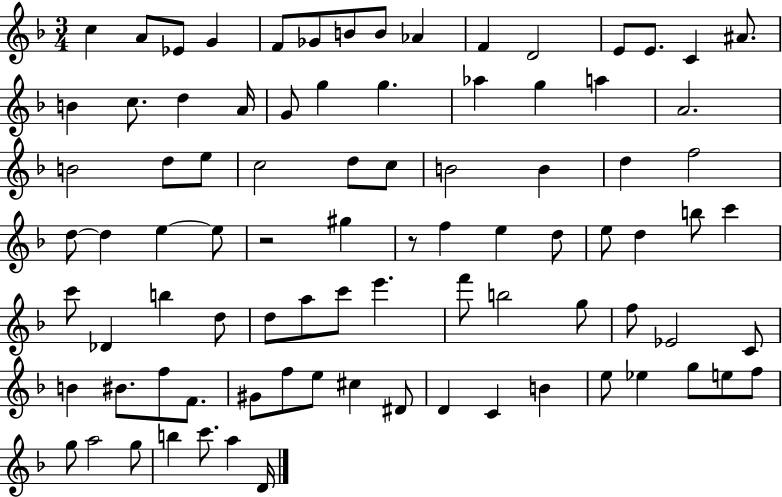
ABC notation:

X:1
T:
M:3/4
L:1/8
K:F
c2 A _E G2 | F _G =B =B _A2 | F2 D4 | E E3/2 C2 ^A3/2 |
=B2 c3/2 d2 A/2 | G g2 g3 | _a2 g2 =a2 | A6 |
=B4 d e | c4 d c | =B4 =B2 | d2 f4 |
d- d2 e2- e | z4 ^g2 | z f2 e2 d | e d2 =b c'2 |
c' _D2 =b2 =d | d a c' e'3 | f' =b4 g | f _E4 C |
=B2 ^B3/2 f F3/2 | ^G f e ^c2 ^D | D2 C2 =B2 | e _e2 g =e f |
g a4 g | =b2 c'3/2 a2 D/2 |]